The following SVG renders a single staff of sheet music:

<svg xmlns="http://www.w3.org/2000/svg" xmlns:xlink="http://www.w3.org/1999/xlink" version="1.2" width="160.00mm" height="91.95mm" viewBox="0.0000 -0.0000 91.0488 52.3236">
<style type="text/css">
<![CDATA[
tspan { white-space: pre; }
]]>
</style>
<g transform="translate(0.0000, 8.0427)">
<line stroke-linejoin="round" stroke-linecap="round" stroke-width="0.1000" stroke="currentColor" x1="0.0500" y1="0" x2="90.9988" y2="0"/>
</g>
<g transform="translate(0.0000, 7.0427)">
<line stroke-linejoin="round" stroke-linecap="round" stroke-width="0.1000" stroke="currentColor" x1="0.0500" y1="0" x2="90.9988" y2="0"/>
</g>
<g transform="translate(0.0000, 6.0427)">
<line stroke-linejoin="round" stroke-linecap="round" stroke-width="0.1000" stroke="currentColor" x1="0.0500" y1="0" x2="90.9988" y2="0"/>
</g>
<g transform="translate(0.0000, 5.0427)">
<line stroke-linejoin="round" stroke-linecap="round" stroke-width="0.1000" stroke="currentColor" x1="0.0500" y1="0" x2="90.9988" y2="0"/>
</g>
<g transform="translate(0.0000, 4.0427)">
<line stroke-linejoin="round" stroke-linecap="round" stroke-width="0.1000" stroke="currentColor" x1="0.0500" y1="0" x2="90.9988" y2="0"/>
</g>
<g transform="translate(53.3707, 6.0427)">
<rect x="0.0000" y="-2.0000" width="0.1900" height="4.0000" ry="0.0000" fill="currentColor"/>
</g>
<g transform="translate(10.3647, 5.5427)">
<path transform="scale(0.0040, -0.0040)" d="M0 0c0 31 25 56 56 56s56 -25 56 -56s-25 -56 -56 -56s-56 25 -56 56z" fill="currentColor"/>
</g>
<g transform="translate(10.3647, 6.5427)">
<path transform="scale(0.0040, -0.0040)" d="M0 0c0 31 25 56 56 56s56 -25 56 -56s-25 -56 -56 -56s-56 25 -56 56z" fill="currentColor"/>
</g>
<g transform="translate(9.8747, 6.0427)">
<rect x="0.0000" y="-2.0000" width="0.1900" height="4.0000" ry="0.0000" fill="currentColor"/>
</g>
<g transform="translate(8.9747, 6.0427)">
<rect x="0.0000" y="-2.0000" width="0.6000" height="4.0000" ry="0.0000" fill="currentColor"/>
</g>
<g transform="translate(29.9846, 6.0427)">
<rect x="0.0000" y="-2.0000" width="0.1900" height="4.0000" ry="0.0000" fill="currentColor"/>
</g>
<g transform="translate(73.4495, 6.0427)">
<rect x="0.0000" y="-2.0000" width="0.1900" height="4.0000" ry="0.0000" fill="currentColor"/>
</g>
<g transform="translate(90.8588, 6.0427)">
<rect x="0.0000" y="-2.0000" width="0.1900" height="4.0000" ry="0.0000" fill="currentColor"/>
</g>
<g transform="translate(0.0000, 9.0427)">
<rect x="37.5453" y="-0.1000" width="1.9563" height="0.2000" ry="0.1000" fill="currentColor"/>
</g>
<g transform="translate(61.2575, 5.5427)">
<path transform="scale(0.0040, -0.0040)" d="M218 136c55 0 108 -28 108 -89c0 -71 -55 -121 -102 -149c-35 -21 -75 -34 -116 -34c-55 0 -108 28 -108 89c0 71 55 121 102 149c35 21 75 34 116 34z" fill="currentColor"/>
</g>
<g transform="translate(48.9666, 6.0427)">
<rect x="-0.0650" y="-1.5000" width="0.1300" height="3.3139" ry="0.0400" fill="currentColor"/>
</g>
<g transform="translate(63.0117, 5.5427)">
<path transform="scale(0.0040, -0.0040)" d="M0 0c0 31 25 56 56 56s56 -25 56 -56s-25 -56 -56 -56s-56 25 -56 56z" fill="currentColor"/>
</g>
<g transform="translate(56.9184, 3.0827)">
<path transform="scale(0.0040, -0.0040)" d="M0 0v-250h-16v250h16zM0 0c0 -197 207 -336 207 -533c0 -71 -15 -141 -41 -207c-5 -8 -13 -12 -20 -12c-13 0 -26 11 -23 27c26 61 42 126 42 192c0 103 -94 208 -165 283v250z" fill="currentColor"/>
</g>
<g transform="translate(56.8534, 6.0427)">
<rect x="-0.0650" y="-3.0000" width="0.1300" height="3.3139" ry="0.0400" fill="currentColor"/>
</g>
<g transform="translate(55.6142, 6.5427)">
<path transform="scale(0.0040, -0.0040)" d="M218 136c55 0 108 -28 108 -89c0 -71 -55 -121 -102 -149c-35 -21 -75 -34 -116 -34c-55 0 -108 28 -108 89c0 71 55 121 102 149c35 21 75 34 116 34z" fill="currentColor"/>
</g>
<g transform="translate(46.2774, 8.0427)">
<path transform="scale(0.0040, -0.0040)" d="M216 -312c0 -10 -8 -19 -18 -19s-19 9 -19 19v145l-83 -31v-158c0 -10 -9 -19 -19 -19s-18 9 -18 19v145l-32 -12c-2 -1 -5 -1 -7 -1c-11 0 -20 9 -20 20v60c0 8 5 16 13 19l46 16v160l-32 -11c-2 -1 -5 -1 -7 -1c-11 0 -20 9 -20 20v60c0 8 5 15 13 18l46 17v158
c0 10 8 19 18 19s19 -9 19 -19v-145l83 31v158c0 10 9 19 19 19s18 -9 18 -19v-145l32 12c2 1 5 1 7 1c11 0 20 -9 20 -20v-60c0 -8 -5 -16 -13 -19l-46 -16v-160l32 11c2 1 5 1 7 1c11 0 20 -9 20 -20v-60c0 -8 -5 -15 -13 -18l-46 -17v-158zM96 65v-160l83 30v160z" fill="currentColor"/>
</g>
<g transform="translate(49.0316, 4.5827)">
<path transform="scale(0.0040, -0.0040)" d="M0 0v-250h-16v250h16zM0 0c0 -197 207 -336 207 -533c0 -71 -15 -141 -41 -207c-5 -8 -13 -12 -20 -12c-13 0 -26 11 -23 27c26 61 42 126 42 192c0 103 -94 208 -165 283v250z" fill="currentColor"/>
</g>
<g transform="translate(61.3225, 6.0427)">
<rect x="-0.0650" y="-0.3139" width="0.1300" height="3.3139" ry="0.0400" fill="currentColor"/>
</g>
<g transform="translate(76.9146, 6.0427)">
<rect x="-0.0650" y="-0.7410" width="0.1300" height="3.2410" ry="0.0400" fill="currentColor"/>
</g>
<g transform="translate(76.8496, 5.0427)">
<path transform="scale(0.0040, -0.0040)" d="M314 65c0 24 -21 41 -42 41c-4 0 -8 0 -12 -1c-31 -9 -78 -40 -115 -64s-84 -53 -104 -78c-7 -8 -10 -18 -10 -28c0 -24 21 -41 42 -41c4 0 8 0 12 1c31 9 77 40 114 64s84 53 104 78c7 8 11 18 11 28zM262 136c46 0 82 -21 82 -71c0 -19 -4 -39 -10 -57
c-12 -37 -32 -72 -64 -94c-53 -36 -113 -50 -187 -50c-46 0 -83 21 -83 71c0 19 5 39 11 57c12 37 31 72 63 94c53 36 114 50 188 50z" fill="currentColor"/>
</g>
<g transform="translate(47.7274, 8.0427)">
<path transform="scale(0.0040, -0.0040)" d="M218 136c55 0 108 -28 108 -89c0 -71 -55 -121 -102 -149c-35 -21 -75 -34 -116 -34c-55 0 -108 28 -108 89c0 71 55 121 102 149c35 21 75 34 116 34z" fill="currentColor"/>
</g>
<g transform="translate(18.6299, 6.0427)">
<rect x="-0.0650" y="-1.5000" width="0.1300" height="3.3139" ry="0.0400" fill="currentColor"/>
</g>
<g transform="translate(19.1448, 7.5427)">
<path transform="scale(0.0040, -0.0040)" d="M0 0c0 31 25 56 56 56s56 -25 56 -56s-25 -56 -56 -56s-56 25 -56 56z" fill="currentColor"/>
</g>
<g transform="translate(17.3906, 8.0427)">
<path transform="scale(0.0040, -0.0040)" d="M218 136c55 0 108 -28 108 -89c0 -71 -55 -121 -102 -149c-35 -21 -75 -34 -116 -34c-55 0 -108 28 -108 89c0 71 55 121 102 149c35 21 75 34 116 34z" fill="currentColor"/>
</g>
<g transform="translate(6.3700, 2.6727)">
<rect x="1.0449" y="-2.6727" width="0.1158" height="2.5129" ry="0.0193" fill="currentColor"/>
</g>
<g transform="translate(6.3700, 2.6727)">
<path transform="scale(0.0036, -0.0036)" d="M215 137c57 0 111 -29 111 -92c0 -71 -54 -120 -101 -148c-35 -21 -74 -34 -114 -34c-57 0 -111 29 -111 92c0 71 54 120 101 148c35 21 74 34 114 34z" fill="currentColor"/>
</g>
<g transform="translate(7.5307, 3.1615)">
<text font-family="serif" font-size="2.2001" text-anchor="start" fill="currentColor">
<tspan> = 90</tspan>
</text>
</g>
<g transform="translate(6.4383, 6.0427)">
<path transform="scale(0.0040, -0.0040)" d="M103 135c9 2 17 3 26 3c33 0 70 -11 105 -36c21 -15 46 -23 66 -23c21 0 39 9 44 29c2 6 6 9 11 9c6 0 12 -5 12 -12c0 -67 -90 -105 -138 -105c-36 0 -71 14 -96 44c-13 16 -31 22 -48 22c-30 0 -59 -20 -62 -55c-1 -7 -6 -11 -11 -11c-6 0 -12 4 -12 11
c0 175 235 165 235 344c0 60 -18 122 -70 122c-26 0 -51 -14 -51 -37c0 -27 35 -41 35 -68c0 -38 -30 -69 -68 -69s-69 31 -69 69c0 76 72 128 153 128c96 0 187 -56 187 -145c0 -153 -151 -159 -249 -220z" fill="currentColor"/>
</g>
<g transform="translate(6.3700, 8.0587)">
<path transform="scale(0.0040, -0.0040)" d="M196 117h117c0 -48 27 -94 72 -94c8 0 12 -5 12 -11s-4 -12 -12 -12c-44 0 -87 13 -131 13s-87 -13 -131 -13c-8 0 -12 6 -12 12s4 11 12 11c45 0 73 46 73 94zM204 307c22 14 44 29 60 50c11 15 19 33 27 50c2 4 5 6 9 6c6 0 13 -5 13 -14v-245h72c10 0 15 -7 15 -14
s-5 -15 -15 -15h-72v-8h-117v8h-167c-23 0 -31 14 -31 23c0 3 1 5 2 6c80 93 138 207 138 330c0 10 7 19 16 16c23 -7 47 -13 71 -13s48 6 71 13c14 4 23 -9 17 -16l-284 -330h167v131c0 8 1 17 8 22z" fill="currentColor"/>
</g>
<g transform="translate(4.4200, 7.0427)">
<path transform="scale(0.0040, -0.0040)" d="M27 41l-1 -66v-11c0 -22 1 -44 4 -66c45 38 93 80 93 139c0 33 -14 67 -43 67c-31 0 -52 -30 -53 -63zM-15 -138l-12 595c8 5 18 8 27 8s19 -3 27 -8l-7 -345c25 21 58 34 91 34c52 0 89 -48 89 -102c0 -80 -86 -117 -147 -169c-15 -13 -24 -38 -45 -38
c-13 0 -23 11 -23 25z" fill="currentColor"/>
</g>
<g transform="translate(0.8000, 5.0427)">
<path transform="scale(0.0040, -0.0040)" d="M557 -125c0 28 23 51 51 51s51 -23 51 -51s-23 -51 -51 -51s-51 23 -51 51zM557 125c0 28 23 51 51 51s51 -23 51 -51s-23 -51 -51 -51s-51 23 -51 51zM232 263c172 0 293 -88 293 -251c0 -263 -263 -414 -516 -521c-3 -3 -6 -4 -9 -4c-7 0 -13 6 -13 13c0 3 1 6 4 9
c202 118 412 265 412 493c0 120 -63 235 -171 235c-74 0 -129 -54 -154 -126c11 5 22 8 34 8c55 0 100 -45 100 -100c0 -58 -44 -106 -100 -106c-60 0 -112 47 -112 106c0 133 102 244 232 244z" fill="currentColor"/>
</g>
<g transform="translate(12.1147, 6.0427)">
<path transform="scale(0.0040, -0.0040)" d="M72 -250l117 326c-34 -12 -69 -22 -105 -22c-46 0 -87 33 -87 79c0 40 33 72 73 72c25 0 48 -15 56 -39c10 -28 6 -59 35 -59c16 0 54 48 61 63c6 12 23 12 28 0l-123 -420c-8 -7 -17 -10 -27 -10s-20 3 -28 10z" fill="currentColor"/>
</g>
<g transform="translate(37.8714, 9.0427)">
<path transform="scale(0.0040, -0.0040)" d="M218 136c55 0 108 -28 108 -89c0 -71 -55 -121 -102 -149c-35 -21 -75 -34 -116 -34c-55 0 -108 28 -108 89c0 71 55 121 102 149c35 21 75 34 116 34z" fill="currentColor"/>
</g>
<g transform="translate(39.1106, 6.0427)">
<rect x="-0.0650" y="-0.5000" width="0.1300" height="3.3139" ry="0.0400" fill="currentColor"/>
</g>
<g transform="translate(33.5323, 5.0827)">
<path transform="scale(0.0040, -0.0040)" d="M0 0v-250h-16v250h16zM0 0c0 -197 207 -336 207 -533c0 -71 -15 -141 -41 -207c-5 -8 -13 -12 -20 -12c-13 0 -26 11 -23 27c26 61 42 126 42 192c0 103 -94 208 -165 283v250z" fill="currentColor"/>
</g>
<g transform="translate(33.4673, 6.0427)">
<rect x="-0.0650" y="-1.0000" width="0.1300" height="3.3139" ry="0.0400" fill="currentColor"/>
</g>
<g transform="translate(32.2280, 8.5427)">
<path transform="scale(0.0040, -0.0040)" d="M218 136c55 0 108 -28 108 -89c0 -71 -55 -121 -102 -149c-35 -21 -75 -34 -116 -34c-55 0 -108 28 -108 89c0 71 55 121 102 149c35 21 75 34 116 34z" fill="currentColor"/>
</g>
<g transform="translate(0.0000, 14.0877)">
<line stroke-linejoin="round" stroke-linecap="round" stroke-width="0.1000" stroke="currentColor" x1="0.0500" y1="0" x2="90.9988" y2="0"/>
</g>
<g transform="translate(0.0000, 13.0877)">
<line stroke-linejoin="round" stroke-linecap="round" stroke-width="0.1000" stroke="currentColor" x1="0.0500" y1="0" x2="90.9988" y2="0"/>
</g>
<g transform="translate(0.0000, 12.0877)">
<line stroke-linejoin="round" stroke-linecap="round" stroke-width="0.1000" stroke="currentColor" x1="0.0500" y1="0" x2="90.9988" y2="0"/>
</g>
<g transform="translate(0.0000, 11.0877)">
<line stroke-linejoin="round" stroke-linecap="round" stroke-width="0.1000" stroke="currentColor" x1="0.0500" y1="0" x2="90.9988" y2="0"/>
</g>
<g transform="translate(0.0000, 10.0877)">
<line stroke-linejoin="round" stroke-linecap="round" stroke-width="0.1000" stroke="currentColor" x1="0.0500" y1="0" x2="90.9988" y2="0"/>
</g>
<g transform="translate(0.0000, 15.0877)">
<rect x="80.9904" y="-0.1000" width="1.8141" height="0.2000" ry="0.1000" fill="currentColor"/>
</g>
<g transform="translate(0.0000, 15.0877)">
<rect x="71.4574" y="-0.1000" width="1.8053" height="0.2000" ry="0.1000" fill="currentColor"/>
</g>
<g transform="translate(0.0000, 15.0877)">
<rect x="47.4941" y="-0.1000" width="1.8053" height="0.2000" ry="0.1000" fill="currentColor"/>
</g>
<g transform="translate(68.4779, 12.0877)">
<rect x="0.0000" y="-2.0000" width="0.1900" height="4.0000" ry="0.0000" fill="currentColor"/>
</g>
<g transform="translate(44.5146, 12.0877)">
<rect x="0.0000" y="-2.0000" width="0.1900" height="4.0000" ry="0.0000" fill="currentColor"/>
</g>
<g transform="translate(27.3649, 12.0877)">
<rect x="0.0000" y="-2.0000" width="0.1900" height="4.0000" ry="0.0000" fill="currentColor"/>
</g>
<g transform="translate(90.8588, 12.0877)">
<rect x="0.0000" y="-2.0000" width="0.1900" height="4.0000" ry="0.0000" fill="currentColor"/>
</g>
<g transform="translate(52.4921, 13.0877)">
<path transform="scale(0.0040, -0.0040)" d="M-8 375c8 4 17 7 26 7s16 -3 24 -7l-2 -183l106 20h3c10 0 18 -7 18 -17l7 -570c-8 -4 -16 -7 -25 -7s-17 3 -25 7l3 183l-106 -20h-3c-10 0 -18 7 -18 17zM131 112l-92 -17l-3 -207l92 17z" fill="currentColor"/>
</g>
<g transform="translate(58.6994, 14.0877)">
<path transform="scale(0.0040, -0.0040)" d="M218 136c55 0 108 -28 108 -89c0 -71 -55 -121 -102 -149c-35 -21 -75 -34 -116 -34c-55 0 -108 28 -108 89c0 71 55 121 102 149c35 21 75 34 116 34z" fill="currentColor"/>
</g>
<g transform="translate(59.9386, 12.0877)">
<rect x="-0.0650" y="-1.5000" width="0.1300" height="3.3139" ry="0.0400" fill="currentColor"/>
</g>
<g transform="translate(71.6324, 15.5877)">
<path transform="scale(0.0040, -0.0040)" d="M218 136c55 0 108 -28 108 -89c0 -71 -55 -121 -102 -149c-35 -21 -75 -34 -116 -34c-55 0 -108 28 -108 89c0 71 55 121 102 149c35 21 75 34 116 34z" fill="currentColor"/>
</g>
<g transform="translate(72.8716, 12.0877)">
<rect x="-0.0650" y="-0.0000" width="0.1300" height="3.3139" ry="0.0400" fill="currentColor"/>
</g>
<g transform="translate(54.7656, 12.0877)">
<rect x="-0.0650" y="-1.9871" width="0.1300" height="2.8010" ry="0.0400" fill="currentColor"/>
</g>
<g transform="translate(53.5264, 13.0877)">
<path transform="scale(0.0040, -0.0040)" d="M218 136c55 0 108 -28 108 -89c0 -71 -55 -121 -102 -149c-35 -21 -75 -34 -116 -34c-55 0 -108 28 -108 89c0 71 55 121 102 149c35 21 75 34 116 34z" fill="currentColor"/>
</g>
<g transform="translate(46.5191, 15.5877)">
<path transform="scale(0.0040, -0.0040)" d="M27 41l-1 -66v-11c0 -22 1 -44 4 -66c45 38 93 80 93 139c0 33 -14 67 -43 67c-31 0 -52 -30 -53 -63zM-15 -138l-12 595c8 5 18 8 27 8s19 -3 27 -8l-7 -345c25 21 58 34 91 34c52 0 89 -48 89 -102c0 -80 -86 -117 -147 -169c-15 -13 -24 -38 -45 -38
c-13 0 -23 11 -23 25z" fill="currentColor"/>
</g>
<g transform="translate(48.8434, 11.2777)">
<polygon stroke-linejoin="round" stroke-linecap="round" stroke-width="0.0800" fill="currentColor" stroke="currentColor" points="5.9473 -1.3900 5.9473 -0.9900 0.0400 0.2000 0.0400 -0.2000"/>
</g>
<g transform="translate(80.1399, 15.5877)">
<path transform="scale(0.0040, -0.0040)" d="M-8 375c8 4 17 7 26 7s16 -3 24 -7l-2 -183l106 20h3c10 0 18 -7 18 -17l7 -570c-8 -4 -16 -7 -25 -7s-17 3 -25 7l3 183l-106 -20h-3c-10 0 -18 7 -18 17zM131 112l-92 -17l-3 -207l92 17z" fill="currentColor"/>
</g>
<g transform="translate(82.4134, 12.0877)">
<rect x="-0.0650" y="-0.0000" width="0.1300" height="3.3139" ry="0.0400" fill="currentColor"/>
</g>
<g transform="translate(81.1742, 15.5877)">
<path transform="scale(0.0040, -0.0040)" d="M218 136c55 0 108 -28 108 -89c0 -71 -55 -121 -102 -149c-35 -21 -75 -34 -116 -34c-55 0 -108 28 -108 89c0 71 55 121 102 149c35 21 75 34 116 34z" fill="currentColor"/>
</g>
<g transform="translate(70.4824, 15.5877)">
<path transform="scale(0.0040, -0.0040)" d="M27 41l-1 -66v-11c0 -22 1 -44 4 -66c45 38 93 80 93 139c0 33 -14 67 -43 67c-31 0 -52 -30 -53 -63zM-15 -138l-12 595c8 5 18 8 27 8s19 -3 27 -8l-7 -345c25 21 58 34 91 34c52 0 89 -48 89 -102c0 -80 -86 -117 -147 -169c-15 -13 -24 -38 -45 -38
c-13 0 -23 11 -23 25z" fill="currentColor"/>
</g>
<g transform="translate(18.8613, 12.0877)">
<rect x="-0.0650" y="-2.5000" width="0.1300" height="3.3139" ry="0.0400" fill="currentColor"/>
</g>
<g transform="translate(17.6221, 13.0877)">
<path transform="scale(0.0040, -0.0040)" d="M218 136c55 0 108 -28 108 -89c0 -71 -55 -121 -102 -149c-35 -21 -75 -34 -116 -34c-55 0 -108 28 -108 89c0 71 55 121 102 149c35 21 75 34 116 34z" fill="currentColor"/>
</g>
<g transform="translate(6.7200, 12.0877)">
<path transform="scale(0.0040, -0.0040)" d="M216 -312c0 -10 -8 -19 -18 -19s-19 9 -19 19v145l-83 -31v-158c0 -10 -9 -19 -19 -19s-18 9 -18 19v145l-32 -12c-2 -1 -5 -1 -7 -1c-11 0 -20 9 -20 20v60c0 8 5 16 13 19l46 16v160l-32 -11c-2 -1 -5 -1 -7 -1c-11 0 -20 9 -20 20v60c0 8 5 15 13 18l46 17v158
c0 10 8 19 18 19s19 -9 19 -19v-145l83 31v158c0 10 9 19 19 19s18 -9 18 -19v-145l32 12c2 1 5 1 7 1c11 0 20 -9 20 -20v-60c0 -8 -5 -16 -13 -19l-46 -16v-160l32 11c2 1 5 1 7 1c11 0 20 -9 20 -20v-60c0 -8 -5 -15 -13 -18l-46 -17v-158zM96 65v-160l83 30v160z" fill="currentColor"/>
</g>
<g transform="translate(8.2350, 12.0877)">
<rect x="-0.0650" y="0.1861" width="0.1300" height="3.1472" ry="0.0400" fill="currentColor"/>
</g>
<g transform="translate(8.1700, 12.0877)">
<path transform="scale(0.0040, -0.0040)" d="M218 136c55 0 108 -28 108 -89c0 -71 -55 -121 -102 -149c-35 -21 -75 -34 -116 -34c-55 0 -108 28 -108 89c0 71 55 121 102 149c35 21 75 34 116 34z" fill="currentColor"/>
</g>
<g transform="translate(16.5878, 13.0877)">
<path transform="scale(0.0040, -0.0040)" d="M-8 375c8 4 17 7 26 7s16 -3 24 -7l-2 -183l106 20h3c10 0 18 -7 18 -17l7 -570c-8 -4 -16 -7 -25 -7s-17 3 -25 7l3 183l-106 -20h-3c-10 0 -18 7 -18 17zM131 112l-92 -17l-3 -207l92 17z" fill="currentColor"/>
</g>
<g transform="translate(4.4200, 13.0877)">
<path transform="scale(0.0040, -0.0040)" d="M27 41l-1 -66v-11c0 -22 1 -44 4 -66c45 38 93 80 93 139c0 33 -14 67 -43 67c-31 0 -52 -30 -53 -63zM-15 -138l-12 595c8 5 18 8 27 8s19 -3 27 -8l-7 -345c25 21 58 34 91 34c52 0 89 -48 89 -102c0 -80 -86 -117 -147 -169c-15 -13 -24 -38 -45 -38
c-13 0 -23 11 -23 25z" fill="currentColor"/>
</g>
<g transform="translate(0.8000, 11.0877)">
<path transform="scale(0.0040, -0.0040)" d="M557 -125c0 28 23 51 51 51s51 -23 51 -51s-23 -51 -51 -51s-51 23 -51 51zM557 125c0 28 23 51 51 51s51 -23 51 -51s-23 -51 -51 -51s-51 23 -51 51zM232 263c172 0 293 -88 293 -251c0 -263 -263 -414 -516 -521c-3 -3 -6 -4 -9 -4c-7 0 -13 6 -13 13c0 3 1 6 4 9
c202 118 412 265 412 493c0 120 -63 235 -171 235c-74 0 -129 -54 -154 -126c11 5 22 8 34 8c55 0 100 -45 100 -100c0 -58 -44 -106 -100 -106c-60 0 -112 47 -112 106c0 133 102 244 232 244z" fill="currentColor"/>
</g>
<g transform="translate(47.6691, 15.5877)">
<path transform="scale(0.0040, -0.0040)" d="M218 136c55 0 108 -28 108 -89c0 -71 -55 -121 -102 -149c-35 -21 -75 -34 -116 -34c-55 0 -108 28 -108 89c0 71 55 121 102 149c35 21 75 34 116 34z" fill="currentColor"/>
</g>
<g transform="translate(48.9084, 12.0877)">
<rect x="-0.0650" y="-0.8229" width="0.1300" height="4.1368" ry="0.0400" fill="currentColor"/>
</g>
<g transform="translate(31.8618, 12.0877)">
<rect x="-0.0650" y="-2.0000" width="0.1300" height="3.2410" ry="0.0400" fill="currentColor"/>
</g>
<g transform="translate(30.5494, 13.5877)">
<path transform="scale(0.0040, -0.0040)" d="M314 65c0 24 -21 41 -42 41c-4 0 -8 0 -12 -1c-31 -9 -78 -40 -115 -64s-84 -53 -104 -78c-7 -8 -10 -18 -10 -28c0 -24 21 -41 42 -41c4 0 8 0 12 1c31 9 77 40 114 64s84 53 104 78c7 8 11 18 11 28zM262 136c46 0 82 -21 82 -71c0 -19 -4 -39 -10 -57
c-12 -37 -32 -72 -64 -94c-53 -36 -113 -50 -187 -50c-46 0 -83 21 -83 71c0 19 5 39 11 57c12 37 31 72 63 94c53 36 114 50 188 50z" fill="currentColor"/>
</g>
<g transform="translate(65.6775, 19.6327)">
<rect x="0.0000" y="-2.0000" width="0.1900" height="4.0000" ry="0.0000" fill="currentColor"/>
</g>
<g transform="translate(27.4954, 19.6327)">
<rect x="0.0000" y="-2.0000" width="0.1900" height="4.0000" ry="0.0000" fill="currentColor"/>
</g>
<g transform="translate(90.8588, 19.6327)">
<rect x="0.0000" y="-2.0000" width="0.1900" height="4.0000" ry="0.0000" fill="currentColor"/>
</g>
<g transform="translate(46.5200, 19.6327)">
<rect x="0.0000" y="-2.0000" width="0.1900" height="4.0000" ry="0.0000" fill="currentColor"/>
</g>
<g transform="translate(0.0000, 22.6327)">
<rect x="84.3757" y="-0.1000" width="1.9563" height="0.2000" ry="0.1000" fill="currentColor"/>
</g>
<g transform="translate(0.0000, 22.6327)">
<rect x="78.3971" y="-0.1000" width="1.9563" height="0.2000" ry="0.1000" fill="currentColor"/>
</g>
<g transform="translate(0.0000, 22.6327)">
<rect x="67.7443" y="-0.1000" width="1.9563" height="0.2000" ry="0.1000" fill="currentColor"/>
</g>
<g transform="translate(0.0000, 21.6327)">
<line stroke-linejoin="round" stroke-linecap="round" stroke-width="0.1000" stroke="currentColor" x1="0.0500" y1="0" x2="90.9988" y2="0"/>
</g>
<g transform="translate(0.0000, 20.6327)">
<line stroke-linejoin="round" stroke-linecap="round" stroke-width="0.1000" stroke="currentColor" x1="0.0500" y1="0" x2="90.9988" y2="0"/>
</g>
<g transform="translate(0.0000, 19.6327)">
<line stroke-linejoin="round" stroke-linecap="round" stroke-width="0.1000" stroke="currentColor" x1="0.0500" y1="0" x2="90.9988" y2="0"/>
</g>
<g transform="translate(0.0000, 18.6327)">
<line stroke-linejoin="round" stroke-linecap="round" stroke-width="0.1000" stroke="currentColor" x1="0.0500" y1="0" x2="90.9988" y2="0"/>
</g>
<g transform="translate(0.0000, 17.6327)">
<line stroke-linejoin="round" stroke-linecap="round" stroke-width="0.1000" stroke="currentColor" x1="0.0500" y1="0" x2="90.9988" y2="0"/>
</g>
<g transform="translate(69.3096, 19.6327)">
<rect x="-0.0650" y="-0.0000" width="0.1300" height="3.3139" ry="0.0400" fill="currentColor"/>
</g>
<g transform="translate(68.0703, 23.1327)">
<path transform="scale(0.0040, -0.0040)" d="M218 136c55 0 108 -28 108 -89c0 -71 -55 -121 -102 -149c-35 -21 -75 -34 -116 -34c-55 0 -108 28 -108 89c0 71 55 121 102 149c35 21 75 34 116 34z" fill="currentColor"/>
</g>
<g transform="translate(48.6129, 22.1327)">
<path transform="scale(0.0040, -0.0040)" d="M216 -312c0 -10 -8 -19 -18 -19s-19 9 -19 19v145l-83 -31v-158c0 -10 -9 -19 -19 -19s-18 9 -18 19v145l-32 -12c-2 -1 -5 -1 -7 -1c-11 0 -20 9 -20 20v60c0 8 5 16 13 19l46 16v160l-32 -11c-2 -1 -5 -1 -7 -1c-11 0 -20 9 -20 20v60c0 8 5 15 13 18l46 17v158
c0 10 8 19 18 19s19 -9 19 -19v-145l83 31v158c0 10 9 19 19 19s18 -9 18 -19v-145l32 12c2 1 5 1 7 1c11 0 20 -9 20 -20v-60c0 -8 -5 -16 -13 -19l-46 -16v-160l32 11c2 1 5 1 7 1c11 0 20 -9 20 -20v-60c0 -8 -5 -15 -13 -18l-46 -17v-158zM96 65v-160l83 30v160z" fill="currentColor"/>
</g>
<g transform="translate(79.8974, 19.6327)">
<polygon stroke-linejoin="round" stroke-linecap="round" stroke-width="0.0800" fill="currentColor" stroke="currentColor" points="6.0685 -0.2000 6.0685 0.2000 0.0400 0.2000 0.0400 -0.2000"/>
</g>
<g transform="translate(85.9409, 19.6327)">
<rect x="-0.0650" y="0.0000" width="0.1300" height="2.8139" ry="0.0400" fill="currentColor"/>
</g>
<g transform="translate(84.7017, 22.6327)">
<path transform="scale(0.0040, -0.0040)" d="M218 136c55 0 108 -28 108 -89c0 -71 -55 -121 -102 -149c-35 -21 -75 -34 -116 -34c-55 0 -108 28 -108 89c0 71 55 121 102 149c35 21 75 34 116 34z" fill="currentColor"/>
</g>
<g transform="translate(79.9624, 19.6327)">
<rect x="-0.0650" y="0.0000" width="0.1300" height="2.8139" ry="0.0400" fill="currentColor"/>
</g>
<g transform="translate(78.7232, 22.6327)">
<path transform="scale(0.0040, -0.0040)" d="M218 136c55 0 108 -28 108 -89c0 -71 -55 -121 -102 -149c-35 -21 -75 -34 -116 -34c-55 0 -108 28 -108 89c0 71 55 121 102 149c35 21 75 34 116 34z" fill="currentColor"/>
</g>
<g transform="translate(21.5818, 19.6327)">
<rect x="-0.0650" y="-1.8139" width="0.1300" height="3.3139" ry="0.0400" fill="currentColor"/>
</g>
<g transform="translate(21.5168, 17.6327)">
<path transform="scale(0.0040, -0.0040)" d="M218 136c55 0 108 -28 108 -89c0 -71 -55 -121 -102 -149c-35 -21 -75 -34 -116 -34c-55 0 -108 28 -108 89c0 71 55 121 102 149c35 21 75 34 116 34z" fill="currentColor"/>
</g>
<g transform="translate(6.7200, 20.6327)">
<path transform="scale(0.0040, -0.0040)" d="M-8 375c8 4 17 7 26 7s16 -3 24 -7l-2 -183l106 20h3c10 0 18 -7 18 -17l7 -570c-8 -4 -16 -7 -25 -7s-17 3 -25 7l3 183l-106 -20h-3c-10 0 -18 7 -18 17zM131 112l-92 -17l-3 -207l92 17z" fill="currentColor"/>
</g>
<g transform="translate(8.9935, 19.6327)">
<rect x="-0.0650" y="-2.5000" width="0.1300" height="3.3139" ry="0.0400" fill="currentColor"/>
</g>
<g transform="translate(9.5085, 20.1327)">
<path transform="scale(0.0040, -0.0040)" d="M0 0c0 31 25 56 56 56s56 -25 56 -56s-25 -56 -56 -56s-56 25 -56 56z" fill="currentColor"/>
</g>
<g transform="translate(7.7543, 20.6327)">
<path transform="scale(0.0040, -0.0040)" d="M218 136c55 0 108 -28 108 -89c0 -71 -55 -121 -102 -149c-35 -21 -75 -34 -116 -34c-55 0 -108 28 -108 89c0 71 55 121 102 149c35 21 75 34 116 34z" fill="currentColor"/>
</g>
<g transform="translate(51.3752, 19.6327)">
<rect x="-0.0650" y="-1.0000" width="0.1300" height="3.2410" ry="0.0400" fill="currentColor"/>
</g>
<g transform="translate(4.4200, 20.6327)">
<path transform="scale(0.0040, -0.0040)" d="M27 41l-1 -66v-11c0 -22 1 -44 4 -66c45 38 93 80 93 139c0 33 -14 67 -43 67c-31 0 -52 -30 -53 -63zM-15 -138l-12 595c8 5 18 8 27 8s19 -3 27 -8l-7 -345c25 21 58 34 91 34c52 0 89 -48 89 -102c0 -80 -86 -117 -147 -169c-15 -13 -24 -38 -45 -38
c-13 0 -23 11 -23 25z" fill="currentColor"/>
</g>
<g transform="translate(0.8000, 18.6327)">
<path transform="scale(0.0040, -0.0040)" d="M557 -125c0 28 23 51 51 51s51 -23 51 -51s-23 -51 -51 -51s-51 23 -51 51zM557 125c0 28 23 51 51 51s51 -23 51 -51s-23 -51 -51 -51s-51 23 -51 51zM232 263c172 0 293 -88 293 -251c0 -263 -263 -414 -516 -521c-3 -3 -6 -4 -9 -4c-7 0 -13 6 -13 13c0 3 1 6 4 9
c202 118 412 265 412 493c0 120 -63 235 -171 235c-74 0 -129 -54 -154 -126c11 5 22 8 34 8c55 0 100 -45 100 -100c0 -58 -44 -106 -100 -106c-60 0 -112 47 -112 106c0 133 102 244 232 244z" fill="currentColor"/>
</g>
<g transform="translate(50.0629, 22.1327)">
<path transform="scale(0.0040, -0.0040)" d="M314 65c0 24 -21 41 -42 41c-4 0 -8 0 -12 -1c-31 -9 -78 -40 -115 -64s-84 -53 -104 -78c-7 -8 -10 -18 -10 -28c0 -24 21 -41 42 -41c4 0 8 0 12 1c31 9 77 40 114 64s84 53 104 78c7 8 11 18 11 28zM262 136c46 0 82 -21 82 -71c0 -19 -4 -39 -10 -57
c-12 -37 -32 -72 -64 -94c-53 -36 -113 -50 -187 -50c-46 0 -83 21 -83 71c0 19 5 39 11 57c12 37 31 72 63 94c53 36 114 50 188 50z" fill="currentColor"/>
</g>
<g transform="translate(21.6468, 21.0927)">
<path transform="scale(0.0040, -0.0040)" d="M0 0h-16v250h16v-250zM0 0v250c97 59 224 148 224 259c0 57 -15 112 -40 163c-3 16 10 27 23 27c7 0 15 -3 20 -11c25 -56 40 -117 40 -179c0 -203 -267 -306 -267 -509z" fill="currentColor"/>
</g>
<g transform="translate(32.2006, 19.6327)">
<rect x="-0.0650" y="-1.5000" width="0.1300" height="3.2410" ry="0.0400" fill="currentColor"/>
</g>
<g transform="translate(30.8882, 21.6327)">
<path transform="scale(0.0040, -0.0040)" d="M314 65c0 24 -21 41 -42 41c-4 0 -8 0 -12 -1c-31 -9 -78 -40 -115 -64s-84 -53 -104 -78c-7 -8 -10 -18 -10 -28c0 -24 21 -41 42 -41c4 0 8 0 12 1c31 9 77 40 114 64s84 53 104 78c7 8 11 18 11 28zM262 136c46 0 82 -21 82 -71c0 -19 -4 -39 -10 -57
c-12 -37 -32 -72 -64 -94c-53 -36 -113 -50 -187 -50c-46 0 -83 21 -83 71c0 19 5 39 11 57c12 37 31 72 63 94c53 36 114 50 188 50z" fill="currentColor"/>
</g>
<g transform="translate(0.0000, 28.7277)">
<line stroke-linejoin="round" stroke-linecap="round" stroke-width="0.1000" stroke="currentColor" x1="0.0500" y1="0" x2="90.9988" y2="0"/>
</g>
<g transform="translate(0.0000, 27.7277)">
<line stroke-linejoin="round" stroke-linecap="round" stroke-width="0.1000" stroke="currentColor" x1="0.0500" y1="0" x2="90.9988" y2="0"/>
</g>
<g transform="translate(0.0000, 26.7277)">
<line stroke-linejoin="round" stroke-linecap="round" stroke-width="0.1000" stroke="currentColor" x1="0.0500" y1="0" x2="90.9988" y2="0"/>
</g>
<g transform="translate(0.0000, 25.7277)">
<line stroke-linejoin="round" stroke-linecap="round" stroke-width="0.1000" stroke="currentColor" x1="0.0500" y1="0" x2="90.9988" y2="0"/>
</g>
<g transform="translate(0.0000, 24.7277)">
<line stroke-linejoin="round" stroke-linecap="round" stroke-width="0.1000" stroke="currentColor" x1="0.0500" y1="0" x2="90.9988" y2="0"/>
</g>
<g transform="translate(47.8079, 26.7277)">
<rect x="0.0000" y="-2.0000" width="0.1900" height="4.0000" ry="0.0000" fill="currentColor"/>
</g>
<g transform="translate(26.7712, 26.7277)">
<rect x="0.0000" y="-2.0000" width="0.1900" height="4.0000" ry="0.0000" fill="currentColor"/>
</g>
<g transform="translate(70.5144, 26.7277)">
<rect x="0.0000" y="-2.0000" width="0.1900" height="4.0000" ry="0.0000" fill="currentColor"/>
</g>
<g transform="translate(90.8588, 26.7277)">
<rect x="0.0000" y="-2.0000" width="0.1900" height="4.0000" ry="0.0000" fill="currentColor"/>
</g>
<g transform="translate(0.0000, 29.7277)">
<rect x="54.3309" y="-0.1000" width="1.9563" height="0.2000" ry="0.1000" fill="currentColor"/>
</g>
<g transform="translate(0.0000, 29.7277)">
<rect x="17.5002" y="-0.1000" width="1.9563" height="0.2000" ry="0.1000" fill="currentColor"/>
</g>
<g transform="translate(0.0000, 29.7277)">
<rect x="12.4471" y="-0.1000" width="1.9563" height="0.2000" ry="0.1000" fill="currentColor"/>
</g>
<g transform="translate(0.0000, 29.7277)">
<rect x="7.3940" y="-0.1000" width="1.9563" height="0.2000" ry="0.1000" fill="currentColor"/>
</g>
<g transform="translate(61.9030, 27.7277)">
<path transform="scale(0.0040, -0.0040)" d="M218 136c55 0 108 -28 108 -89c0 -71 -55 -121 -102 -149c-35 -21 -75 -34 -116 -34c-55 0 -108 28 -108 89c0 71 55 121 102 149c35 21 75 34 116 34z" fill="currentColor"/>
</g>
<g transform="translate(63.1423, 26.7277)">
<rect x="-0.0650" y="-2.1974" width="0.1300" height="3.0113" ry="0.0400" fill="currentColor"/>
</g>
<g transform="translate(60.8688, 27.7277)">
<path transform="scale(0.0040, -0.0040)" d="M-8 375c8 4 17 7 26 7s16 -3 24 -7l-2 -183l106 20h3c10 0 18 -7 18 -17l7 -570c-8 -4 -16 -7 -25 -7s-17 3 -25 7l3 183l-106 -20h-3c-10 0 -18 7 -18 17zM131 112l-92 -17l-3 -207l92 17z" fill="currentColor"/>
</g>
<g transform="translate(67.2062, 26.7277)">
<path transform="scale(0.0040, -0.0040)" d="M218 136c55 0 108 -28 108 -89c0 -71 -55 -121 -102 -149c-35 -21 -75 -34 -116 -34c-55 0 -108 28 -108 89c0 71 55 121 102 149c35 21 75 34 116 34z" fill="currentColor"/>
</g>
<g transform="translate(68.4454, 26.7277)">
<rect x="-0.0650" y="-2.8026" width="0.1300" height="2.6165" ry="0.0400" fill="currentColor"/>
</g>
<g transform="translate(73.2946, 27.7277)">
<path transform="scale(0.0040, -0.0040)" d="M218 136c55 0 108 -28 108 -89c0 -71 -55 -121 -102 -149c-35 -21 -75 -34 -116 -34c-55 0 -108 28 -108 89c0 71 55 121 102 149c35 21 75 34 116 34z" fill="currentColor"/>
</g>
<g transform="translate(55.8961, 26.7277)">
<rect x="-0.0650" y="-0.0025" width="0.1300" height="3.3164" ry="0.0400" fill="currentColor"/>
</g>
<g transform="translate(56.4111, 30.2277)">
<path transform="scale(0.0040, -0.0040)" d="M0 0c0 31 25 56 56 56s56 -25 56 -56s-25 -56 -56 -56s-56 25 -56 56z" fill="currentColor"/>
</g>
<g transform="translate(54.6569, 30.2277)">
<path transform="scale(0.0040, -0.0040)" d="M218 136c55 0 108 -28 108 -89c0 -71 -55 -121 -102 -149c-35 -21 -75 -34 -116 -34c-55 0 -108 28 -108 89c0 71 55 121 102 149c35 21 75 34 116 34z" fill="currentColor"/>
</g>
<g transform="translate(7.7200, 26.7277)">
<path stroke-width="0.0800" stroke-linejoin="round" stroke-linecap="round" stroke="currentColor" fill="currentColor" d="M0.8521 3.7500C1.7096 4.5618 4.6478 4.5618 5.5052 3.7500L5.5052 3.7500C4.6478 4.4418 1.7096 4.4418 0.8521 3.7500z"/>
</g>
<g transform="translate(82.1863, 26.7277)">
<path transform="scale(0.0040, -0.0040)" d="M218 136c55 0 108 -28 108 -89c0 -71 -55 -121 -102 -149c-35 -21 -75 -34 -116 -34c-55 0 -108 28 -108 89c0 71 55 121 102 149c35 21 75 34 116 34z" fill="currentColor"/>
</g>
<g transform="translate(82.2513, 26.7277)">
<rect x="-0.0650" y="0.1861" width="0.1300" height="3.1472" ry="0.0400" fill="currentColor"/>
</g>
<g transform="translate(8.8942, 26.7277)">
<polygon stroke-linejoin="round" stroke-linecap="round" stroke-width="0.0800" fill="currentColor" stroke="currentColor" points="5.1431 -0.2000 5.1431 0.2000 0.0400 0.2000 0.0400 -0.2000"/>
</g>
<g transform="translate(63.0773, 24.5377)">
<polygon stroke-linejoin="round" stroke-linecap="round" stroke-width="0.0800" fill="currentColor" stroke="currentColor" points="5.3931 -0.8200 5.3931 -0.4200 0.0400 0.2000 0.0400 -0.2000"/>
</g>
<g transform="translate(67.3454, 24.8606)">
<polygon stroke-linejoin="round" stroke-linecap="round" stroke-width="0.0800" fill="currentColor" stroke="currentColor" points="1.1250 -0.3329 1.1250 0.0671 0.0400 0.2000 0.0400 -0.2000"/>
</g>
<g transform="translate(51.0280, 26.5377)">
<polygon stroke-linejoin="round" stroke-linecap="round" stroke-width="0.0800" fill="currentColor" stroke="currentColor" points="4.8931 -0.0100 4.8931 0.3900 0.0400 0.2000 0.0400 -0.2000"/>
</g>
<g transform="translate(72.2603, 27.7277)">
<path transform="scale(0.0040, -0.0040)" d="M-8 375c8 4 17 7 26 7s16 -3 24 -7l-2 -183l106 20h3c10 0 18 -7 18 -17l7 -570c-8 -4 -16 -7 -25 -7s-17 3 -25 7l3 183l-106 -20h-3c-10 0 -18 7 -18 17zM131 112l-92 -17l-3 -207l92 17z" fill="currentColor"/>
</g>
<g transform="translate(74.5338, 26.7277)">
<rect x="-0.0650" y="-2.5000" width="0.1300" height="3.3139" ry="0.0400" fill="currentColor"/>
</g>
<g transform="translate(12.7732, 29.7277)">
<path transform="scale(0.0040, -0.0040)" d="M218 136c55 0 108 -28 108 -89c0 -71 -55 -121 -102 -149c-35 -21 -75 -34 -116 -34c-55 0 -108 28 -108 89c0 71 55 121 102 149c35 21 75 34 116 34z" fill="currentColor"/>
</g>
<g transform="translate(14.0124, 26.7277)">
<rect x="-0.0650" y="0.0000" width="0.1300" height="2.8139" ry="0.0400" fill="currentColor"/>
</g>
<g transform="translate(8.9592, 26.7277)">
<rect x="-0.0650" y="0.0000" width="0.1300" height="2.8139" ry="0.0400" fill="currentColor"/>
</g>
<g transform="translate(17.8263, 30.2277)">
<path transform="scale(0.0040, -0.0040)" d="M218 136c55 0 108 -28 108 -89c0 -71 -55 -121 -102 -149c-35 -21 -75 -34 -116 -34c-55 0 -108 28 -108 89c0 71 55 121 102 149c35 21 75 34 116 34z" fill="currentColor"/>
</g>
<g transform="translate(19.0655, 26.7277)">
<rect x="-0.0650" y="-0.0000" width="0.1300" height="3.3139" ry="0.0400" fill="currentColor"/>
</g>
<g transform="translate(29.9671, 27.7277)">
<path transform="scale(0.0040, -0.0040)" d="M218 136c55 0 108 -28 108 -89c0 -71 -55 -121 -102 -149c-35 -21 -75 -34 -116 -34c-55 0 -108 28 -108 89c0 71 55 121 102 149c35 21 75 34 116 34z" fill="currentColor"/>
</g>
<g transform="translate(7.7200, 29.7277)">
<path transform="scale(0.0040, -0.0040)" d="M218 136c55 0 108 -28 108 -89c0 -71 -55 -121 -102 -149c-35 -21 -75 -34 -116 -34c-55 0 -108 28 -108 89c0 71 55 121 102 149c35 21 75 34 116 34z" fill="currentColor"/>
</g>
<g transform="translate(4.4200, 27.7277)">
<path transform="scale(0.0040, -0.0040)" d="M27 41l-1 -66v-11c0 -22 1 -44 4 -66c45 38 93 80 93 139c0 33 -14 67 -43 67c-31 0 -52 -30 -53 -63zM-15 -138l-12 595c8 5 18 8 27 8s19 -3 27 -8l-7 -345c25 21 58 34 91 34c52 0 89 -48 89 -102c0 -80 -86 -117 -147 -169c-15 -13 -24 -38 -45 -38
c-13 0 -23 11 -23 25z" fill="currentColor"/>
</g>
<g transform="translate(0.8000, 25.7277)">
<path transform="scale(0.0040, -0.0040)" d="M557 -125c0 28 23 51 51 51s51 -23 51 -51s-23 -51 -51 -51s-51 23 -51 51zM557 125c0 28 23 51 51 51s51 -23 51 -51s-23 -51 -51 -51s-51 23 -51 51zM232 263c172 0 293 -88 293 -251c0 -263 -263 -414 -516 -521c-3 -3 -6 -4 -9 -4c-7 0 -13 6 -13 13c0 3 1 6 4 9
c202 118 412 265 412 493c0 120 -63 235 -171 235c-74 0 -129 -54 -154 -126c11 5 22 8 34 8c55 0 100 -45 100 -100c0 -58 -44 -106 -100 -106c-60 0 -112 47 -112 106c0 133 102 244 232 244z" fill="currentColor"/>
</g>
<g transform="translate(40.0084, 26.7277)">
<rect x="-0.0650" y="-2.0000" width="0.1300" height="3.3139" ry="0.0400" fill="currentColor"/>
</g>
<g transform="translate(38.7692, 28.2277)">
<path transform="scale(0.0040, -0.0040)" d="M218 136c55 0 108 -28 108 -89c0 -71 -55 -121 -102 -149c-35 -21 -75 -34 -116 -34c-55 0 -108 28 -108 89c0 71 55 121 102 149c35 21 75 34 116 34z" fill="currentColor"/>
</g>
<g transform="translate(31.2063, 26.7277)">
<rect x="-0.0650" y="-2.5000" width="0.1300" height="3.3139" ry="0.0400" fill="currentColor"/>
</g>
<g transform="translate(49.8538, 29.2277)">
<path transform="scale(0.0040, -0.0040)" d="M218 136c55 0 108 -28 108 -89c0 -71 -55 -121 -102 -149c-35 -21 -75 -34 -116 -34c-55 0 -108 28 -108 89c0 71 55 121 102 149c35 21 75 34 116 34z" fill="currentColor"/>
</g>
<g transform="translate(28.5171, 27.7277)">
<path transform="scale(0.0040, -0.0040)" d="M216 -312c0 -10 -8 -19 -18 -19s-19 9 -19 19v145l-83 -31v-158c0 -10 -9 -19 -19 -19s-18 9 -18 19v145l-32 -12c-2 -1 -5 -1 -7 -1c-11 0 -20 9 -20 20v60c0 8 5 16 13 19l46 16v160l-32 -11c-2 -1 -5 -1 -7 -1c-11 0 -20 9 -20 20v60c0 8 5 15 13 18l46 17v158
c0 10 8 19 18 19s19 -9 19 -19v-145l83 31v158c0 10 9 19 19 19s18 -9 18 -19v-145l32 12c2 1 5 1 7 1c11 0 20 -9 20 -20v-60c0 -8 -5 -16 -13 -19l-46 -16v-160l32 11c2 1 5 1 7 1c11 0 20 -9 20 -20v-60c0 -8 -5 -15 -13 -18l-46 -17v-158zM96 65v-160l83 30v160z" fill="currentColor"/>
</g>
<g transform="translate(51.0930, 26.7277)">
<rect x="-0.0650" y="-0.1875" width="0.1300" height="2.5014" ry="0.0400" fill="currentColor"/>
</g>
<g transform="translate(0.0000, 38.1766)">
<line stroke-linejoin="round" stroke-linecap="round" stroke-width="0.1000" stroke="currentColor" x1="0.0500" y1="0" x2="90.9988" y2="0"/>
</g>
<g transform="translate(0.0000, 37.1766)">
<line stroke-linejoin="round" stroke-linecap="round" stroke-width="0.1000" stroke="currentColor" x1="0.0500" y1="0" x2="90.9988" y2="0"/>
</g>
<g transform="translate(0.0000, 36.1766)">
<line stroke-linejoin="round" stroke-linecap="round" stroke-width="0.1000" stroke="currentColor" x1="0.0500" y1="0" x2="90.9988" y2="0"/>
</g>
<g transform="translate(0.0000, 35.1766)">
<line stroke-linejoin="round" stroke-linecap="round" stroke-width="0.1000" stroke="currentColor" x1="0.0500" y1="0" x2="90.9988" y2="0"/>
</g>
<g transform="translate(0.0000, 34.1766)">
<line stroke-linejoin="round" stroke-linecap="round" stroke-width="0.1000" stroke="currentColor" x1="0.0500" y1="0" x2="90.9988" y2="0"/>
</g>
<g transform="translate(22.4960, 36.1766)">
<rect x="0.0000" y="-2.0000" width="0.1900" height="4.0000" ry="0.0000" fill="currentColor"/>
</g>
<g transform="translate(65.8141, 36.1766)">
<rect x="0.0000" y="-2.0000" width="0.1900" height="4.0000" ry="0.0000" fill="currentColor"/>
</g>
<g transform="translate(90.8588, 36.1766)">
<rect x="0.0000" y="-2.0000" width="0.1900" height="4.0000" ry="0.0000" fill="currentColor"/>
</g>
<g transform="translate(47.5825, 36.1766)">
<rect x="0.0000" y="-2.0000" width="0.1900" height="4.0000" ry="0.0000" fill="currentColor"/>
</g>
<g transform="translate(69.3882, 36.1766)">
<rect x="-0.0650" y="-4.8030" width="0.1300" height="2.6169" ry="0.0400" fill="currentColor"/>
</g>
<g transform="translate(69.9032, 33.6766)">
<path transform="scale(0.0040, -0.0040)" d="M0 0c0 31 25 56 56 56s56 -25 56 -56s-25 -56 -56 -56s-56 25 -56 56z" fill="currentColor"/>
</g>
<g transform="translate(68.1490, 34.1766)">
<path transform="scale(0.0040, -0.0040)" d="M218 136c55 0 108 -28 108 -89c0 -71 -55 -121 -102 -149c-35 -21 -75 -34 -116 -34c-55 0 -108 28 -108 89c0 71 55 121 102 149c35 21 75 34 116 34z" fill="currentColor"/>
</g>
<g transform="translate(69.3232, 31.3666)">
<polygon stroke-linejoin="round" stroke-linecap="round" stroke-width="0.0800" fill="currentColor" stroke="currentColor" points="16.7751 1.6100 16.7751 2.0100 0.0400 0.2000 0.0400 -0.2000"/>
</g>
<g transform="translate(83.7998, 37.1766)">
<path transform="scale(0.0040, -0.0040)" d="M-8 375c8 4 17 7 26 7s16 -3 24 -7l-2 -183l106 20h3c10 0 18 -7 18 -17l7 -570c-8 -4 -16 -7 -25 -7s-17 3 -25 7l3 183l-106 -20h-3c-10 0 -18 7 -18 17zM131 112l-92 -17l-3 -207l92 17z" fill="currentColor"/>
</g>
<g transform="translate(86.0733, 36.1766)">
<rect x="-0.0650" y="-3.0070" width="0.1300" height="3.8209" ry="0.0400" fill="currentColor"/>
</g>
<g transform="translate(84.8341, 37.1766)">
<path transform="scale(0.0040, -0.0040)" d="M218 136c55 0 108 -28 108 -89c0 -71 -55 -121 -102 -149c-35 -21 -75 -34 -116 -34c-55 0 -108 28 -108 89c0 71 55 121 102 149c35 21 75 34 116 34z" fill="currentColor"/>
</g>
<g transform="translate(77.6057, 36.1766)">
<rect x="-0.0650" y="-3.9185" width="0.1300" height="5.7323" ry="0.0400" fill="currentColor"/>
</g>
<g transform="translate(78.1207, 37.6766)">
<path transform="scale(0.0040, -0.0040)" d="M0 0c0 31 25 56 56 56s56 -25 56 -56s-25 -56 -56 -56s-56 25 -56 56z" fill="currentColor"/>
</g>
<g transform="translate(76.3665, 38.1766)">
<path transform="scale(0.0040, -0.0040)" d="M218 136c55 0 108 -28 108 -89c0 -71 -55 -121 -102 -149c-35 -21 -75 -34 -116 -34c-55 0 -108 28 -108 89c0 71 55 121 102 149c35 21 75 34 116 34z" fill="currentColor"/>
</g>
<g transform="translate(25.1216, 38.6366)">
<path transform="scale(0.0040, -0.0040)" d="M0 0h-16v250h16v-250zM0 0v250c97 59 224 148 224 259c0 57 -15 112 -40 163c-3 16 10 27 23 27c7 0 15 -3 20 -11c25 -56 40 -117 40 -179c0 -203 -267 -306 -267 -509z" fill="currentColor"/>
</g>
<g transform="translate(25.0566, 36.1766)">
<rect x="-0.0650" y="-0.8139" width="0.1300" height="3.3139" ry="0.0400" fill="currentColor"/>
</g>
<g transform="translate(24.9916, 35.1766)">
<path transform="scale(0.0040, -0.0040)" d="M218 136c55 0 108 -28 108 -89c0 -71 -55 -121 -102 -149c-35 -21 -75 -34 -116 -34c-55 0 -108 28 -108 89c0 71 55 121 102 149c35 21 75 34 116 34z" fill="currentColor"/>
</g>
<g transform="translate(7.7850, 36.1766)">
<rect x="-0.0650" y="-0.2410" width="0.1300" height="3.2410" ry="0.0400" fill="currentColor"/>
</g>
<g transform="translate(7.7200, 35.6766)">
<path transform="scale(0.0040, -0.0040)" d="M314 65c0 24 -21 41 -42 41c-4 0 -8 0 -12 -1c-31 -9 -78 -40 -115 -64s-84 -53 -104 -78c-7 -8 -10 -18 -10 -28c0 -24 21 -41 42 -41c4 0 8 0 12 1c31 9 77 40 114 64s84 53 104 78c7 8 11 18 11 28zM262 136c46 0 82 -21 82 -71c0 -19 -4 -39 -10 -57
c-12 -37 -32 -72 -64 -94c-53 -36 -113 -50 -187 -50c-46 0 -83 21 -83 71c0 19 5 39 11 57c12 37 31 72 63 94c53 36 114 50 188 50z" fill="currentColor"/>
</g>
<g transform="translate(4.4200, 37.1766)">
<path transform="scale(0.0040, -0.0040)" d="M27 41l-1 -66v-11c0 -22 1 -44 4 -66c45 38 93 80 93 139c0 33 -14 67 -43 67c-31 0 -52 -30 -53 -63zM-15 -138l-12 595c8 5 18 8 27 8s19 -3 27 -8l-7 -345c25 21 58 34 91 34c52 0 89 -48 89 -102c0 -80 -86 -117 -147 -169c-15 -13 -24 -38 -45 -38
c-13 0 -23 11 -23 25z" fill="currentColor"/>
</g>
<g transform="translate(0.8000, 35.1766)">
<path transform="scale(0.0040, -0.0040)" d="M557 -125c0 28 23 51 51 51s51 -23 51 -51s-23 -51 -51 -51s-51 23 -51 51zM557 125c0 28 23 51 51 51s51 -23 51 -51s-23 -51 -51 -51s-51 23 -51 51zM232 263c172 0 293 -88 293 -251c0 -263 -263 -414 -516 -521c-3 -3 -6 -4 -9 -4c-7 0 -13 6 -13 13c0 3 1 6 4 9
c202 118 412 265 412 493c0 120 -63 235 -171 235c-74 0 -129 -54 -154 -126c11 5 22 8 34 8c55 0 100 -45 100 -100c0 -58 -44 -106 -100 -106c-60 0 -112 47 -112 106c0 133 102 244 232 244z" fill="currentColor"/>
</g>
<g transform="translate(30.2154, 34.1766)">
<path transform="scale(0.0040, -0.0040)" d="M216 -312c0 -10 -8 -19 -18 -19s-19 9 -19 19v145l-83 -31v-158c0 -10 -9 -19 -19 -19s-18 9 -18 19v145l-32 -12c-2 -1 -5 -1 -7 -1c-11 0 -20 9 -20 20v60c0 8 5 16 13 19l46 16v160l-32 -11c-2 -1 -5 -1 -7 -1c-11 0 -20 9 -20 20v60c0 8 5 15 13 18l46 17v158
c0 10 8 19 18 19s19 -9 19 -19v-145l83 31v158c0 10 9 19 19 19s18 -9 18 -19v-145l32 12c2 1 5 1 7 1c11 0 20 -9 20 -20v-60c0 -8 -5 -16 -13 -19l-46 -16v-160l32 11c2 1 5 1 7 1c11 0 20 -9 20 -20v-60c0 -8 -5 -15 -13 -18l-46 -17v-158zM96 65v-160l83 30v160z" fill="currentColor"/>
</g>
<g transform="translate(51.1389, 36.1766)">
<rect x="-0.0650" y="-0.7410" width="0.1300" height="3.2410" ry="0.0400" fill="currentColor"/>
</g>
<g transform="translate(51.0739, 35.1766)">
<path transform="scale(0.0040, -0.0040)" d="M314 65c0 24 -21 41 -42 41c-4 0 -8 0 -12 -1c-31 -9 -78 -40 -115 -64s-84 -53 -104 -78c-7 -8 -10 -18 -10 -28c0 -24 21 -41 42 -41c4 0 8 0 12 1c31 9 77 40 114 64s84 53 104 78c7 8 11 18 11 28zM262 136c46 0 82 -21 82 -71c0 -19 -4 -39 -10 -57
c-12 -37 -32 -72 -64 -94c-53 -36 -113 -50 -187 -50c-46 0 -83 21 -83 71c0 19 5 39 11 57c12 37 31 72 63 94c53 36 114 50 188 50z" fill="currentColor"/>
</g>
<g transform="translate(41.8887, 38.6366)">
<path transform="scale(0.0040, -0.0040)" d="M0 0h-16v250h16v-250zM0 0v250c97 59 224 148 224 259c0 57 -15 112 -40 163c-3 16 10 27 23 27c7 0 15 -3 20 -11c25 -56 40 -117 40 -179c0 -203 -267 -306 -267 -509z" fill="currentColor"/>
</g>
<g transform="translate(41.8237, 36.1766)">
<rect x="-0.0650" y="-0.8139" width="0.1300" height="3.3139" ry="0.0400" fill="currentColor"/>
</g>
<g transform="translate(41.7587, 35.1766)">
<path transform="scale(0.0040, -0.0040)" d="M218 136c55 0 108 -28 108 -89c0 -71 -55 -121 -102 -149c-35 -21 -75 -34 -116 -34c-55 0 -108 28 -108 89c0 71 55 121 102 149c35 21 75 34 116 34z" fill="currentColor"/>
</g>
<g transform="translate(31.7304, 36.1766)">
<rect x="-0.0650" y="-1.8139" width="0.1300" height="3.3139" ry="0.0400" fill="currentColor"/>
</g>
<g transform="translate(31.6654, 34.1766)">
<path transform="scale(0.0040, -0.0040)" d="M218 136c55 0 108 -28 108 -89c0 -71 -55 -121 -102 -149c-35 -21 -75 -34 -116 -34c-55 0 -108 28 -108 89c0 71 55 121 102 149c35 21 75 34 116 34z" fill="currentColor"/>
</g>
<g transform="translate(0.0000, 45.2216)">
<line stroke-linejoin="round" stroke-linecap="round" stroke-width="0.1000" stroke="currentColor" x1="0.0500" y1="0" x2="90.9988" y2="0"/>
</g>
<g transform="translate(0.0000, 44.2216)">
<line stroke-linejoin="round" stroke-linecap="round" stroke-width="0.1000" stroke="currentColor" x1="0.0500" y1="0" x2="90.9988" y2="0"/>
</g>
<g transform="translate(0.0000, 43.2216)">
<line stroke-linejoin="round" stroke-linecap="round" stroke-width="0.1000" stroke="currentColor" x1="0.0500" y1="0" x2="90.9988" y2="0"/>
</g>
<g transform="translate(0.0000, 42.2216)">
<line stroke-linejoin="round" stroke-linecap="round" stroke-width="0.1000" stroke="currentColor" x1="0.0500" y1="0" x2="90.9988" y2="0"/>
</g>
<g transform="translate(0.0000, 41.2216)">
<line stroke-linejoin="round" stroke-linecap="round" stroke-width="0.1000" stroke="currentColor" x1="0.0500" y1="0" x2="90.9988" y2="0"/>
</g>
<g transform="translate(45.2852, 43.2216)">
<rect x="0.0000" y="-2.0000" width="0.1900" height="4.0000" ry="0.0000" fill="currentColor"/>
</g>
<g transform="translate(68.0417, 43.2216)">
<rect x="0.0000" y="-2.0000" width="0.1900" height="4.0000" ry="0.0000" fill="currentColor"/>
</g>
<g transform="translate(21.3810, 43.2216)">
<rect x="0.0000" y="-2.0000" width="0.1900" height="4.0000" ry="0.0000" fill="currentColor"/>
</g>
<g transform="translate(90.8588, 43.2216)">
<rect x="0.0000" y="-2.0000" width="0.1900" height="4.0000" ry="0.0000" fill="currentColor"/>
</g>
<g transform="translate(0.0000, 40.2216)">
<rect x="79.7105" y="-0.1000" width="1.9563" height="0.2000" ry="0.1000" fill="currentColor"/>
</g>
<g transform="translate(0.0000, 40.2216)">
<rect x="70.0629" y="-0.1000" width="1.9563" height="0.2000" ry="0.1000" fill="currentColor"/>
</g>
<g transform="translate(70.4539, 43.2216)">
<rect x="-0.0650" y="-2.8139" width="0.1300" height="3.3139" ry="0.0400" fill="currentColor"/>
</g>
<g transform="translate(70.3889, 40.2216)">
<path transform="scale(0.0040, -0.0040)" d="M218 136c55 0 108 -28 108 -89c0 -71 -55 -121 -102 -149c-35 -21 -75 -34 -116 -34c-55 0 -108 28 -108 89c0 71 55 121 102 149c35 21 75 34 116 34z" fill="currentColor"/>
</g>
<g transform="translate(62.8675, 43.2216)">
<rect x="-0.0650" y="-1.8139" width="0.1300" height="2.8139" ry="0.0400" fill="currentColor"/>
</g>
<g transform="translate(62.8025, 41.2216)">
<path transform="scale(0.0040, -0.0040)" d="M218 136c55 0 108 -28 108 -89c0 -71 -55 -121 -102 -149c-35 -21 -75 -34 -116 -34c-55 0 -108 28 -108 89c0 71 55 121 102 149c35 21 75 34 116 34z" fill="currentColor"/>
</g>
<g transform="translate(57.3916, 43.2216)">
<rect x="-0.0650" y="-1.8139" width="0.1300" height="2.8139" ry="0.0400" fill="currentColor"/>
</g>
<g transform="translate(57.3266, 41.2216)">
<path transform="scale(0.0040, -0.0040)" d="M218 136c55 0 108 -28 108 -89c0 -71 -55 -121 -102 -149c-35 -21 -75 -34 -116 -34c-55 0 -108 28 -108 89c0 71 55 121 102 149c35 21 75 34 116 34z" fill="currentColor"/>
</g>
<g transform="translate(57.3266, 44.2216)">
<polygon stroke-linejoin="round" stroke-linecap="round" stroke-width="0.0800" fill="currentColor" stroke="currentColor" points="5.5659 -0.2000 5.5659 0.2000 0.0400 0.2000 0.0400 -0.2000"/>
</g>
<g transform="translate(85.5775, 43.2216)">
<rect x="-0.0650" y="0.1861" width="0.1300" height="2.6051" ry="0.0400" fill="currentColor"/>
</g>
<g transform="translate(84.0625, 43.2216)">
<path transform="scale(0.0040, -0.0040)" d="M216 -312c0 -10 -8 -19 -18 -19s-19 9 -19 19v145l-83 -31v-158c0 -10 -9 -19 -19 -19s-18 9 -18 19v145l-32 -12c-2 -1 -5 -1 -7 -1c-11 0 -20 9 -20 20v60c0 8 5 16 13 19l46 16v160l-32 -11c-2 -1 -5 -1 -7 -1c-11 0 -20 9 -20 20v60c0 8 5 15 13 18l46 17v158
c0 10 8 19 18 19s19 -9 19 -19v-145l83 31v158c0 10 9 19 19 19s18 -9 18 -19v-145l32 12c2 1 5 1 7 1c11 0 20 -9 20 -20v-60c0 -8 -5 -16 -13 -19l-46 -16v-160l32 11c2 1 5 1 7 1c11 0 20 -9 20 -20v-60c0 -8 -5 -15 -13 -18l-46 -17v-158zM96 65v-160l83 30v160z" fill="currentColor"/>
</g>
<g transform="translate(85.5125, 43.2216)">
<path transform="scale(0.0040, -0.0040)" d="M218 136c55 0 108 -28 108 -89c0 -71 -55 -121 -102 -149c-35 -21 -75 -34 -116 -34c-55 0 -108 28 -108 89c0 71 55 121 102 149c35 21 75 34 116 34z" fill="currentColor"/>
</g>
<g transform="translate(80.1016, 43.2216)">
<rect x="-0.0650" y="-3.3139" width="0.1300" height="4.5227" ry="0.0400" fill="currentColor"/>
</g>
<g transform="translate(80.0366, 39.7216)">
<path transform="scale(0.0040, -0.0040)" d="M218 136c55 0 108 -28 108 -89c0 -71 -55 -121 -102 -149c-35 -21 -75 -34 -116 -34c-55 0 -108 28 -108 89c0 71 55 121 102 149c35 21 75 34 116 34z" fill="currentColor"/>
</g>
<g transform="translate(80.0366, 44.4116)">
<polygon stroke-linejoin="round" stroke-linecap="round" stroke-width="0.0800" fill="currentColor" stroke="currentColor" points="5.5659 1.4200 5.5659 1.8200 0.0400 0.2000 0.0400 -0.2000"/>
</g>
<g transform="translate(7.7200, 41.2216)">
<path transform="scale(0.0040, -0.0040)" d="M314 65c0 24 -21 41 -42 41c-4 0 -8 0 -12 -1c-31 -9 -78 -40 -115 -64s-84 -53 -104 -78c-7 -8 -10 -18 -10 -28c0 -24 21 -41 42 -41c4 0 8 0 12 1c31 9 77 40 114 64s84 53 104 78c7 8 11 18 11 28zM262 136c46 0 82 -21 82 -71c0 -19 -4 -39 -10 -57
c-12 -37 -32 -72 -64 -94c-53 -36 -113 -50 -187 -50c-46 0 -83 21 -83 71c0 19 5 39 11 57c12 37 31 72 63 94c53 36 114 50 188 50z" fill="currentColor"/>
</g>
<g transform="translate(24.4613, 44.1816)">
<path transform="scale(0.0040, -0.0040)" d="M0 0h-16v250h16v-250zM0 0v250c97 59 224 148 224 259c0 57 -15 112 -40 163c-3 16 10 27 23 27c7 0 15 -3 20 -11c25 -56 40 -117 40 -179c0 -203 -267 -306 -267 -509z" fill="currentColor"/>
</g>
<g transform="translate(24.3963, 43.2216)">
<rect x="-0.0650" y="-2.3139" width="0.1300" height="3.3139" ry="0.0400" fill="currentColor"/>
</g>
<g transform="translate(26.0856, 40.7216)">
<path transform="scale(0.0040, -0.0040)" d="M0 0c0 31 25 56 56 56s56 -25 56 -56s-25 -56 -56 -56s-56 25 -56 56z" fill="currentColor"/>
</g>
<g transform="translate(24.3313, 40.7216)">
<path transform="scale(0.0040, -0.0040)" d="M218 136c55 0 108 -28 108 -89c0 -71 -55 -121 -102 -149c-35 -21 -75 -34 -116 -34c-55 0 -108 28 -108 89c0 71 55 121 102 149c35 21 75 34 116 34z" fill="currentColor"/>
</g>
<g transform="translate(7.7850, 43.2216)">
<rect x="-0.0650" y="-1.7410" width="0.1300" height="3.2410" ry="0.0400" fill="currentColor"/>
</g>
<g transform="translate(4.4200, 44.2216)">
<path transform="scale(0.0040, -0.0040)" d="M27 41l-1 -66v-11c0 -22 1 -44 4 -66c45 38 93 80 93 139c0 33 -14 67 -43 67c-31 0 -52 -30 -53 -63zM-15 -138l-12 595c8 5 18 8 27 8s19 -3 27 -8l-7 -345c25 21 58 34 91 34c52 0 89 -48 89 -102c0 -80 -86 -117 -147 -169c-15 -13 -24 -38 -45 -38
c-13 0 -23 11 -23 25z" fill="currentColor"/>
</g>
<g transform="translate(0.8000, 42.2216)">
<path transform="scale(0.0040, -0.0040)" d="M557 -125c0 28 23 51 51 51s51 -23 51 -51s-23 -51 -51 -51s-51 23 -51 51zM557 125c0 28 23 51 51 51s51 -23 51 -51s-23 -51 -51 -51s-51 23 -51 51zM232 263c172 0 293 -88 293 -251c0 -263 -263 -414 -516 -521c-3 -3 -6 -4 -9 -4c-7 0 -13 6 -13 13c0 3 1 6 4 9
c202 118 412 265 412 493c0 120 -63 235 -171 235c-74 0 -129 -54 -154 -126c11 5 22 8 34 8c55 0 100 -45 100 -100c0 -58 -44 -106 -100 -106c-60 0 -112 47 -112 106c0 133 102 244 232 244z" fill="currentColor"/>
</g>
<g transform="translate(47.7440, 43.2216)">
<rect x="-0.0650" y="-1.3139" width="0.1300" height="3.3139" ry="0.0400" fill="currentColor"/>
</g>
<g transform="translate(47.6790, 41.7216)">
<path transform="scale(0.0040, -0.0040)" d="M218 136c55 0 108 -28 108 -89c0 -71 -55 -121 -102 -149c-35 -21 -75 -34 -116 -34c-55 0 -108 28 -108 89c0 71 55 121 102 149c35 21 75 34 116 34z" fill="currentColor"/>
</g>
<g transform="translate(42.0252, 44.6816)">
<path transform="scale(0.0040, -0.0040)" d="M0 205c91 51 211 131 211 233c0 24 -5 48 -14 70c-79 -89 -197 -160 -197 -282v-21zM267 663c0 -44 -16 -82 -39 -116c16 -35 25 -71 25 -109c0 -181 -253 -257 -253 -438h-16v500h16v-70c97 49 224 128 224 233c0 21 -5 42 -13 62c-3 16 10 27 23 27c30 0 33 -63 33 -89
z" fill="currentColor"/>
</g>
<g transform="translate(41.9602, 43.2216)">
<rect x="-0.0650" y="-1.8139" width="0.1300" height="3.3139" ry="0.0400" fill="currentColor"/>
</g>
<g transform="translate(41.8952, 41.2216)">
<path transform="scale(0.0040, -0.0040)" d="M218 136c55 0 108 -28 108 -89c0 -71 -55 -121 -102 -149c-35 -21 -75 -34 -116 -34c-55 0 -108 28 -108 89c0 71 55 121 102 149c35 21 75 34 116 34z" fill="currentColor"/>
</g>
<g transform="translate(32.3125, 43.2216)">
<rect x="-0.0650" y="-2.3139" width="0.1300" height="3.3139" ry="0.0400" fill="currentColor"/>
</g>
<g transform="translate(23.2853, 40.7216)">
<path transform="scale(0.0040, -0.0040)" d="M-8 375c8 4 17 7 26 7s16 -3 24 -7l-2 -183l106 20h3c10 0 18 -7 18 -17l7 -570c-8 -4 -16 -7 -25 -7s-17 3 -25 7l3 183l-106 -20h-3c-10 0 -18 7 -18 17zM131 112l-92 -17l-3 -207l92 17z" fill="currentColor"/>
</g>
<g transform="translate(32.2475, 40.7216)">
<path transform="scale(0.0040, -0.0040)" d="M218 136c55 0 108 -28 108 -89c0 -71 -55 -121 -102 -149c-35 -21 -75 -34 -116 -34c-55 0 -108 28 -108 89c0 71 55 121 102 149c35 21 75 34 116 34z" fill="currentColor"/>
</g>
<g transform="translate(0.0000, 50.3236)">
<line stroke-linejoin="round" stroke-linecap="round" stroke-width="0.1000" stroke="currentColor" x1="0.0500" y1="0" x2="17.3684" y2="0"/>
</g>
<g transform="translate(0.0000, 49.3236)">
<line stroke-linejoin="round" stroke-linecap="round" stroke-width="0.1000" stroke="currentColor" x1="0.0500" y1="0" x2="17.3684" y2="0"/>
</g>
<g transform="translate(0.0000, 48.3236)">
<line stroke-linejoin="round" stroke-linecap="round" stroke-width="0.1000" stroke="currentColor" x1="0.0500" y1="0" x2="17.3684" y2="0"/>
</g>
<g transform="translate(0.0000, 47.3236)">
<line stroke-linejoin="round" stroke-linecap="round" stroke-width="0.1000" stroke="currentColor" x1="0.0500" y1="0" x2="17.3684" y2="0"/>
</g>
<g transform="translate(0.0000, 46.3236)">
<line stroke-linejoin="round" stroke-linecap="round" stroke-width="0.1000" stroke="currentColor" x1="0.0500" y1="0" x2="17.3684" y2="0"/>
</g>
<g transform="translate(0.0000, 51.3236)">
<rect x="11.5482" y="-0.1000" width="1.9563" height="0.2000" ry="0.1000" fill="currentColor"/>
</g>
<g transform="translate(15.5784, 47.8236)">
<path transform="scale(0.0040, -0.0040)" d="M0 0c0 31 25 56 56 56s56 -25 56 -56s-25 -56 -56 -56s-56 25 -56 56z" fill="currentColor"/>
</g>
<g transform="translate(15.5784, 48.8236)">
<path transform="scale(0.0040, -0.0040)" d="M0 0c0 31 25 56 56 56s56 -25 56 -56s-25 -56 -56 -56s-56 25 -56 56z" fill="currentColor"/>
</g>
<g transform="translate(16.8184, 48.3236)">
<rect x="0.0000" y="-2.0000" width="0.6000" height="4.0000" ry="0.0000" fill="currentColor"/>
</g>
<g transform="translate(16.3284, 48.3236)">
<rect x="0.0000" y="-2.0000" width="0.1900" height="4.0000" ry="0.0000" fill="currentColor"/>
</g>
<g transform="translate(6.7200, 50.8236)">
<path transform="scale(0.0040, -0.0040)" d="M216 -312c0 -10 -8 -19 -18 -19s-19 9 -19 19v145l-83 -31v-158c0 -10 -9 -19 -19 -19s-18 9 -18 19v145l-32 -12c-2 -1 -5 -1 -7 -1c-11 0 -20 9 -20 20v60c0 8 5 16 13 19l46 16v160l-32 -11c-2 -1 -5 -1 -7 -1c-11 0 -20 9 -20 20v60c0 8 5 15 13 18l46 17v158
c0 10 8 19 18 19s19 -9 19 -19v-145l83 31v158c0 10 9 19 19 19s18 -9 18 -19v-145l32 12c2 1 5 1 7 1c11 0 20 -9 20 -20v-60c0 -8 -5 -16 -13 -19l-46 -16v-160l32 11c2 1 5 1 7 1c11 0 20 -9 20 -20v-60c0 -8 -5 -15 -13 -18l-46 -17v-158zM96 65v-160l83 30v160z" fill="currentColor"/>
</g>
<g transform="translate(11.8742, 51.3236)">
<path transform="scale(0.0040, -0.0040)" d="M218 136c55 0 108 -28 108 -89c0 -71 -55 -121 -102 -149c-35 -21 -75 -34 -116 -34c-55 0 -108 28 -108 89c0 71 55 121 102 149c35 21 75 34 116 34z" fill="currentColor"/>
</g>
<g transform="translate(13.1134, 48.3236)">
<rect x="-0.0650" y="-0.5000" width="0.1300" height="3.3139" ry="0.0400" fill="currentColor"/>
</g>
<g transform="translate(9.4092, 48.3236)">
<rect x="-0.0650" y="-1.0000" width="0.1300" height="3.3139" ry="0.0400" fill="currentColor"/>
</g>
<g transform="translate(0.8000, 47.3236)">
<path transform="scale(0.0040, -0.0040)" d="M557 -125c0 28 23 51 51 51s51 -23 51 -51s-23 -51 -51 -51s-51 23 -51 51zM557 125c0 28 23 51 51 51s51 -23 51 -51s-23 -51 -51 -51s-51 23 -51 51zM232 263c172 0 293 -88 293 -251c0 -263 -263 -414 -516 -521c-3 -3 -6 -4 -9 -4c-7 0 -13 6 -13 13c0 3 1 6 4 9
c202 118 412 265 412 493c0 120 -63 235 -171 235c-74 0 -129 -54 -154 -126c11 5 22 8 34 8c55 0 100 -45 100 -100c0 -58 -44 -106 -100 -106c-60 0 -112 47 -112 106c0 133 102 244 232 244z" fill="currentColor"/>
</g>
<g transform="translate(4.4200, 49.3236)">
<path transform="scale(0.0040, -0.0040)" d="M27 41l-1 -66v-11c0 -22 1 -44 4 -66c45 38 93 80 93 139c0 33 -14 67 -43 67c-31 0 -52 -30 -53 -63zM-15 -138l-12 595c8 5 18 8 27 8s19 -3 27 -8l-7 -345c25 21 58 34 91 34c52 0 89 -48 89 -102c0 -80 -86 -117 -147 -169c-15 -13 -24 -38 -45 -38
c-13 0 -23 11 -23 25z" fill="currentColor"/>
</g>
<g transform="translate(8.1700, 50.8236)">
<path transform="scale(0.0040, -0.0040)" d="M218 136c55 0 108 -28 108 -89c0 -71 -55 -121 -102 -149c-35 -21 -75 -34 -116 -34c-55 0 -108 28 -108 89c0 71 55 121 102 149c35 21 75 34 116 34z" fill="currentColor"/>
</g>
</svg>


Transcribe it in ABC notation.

X:1
T:
M:2/4
L:1/8
Q:1/4=90
K:F clef=bass
|: z G,,3 | F,, E,,2 ^G,, | C, E,3 | F,4 |
^D,2 =B,,2 | A,,4 | _D,, =B,, G,,2 | _D,,2 =D,,2 |
=B,,3 A, | G,,4 | ^F,,4 | D,,2 E,, E,, |
E,,- E,, D,,2 | ^B,,2 A,,2 | F,, D,,3/2 =B,, D,/2 | =B,,2 D,2 |
E,4 | F, ^A,2 F, | F,4 | A,3/2 G,,3/2 =B,, |
A,4 | =B,3/2 =B,2 A,/2 | G,2 A, A, | C2 D ^D, |
^F,,2 E,,2 :|